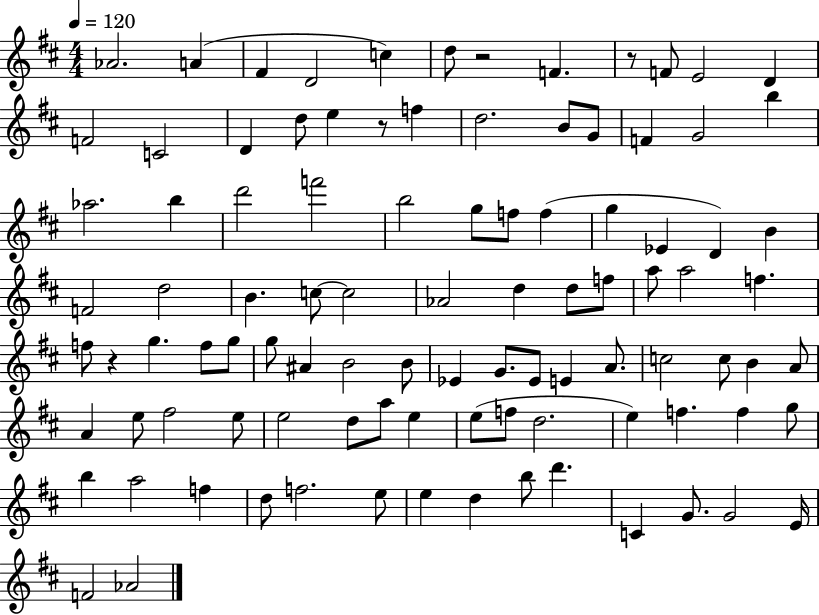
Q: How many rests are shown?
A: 4